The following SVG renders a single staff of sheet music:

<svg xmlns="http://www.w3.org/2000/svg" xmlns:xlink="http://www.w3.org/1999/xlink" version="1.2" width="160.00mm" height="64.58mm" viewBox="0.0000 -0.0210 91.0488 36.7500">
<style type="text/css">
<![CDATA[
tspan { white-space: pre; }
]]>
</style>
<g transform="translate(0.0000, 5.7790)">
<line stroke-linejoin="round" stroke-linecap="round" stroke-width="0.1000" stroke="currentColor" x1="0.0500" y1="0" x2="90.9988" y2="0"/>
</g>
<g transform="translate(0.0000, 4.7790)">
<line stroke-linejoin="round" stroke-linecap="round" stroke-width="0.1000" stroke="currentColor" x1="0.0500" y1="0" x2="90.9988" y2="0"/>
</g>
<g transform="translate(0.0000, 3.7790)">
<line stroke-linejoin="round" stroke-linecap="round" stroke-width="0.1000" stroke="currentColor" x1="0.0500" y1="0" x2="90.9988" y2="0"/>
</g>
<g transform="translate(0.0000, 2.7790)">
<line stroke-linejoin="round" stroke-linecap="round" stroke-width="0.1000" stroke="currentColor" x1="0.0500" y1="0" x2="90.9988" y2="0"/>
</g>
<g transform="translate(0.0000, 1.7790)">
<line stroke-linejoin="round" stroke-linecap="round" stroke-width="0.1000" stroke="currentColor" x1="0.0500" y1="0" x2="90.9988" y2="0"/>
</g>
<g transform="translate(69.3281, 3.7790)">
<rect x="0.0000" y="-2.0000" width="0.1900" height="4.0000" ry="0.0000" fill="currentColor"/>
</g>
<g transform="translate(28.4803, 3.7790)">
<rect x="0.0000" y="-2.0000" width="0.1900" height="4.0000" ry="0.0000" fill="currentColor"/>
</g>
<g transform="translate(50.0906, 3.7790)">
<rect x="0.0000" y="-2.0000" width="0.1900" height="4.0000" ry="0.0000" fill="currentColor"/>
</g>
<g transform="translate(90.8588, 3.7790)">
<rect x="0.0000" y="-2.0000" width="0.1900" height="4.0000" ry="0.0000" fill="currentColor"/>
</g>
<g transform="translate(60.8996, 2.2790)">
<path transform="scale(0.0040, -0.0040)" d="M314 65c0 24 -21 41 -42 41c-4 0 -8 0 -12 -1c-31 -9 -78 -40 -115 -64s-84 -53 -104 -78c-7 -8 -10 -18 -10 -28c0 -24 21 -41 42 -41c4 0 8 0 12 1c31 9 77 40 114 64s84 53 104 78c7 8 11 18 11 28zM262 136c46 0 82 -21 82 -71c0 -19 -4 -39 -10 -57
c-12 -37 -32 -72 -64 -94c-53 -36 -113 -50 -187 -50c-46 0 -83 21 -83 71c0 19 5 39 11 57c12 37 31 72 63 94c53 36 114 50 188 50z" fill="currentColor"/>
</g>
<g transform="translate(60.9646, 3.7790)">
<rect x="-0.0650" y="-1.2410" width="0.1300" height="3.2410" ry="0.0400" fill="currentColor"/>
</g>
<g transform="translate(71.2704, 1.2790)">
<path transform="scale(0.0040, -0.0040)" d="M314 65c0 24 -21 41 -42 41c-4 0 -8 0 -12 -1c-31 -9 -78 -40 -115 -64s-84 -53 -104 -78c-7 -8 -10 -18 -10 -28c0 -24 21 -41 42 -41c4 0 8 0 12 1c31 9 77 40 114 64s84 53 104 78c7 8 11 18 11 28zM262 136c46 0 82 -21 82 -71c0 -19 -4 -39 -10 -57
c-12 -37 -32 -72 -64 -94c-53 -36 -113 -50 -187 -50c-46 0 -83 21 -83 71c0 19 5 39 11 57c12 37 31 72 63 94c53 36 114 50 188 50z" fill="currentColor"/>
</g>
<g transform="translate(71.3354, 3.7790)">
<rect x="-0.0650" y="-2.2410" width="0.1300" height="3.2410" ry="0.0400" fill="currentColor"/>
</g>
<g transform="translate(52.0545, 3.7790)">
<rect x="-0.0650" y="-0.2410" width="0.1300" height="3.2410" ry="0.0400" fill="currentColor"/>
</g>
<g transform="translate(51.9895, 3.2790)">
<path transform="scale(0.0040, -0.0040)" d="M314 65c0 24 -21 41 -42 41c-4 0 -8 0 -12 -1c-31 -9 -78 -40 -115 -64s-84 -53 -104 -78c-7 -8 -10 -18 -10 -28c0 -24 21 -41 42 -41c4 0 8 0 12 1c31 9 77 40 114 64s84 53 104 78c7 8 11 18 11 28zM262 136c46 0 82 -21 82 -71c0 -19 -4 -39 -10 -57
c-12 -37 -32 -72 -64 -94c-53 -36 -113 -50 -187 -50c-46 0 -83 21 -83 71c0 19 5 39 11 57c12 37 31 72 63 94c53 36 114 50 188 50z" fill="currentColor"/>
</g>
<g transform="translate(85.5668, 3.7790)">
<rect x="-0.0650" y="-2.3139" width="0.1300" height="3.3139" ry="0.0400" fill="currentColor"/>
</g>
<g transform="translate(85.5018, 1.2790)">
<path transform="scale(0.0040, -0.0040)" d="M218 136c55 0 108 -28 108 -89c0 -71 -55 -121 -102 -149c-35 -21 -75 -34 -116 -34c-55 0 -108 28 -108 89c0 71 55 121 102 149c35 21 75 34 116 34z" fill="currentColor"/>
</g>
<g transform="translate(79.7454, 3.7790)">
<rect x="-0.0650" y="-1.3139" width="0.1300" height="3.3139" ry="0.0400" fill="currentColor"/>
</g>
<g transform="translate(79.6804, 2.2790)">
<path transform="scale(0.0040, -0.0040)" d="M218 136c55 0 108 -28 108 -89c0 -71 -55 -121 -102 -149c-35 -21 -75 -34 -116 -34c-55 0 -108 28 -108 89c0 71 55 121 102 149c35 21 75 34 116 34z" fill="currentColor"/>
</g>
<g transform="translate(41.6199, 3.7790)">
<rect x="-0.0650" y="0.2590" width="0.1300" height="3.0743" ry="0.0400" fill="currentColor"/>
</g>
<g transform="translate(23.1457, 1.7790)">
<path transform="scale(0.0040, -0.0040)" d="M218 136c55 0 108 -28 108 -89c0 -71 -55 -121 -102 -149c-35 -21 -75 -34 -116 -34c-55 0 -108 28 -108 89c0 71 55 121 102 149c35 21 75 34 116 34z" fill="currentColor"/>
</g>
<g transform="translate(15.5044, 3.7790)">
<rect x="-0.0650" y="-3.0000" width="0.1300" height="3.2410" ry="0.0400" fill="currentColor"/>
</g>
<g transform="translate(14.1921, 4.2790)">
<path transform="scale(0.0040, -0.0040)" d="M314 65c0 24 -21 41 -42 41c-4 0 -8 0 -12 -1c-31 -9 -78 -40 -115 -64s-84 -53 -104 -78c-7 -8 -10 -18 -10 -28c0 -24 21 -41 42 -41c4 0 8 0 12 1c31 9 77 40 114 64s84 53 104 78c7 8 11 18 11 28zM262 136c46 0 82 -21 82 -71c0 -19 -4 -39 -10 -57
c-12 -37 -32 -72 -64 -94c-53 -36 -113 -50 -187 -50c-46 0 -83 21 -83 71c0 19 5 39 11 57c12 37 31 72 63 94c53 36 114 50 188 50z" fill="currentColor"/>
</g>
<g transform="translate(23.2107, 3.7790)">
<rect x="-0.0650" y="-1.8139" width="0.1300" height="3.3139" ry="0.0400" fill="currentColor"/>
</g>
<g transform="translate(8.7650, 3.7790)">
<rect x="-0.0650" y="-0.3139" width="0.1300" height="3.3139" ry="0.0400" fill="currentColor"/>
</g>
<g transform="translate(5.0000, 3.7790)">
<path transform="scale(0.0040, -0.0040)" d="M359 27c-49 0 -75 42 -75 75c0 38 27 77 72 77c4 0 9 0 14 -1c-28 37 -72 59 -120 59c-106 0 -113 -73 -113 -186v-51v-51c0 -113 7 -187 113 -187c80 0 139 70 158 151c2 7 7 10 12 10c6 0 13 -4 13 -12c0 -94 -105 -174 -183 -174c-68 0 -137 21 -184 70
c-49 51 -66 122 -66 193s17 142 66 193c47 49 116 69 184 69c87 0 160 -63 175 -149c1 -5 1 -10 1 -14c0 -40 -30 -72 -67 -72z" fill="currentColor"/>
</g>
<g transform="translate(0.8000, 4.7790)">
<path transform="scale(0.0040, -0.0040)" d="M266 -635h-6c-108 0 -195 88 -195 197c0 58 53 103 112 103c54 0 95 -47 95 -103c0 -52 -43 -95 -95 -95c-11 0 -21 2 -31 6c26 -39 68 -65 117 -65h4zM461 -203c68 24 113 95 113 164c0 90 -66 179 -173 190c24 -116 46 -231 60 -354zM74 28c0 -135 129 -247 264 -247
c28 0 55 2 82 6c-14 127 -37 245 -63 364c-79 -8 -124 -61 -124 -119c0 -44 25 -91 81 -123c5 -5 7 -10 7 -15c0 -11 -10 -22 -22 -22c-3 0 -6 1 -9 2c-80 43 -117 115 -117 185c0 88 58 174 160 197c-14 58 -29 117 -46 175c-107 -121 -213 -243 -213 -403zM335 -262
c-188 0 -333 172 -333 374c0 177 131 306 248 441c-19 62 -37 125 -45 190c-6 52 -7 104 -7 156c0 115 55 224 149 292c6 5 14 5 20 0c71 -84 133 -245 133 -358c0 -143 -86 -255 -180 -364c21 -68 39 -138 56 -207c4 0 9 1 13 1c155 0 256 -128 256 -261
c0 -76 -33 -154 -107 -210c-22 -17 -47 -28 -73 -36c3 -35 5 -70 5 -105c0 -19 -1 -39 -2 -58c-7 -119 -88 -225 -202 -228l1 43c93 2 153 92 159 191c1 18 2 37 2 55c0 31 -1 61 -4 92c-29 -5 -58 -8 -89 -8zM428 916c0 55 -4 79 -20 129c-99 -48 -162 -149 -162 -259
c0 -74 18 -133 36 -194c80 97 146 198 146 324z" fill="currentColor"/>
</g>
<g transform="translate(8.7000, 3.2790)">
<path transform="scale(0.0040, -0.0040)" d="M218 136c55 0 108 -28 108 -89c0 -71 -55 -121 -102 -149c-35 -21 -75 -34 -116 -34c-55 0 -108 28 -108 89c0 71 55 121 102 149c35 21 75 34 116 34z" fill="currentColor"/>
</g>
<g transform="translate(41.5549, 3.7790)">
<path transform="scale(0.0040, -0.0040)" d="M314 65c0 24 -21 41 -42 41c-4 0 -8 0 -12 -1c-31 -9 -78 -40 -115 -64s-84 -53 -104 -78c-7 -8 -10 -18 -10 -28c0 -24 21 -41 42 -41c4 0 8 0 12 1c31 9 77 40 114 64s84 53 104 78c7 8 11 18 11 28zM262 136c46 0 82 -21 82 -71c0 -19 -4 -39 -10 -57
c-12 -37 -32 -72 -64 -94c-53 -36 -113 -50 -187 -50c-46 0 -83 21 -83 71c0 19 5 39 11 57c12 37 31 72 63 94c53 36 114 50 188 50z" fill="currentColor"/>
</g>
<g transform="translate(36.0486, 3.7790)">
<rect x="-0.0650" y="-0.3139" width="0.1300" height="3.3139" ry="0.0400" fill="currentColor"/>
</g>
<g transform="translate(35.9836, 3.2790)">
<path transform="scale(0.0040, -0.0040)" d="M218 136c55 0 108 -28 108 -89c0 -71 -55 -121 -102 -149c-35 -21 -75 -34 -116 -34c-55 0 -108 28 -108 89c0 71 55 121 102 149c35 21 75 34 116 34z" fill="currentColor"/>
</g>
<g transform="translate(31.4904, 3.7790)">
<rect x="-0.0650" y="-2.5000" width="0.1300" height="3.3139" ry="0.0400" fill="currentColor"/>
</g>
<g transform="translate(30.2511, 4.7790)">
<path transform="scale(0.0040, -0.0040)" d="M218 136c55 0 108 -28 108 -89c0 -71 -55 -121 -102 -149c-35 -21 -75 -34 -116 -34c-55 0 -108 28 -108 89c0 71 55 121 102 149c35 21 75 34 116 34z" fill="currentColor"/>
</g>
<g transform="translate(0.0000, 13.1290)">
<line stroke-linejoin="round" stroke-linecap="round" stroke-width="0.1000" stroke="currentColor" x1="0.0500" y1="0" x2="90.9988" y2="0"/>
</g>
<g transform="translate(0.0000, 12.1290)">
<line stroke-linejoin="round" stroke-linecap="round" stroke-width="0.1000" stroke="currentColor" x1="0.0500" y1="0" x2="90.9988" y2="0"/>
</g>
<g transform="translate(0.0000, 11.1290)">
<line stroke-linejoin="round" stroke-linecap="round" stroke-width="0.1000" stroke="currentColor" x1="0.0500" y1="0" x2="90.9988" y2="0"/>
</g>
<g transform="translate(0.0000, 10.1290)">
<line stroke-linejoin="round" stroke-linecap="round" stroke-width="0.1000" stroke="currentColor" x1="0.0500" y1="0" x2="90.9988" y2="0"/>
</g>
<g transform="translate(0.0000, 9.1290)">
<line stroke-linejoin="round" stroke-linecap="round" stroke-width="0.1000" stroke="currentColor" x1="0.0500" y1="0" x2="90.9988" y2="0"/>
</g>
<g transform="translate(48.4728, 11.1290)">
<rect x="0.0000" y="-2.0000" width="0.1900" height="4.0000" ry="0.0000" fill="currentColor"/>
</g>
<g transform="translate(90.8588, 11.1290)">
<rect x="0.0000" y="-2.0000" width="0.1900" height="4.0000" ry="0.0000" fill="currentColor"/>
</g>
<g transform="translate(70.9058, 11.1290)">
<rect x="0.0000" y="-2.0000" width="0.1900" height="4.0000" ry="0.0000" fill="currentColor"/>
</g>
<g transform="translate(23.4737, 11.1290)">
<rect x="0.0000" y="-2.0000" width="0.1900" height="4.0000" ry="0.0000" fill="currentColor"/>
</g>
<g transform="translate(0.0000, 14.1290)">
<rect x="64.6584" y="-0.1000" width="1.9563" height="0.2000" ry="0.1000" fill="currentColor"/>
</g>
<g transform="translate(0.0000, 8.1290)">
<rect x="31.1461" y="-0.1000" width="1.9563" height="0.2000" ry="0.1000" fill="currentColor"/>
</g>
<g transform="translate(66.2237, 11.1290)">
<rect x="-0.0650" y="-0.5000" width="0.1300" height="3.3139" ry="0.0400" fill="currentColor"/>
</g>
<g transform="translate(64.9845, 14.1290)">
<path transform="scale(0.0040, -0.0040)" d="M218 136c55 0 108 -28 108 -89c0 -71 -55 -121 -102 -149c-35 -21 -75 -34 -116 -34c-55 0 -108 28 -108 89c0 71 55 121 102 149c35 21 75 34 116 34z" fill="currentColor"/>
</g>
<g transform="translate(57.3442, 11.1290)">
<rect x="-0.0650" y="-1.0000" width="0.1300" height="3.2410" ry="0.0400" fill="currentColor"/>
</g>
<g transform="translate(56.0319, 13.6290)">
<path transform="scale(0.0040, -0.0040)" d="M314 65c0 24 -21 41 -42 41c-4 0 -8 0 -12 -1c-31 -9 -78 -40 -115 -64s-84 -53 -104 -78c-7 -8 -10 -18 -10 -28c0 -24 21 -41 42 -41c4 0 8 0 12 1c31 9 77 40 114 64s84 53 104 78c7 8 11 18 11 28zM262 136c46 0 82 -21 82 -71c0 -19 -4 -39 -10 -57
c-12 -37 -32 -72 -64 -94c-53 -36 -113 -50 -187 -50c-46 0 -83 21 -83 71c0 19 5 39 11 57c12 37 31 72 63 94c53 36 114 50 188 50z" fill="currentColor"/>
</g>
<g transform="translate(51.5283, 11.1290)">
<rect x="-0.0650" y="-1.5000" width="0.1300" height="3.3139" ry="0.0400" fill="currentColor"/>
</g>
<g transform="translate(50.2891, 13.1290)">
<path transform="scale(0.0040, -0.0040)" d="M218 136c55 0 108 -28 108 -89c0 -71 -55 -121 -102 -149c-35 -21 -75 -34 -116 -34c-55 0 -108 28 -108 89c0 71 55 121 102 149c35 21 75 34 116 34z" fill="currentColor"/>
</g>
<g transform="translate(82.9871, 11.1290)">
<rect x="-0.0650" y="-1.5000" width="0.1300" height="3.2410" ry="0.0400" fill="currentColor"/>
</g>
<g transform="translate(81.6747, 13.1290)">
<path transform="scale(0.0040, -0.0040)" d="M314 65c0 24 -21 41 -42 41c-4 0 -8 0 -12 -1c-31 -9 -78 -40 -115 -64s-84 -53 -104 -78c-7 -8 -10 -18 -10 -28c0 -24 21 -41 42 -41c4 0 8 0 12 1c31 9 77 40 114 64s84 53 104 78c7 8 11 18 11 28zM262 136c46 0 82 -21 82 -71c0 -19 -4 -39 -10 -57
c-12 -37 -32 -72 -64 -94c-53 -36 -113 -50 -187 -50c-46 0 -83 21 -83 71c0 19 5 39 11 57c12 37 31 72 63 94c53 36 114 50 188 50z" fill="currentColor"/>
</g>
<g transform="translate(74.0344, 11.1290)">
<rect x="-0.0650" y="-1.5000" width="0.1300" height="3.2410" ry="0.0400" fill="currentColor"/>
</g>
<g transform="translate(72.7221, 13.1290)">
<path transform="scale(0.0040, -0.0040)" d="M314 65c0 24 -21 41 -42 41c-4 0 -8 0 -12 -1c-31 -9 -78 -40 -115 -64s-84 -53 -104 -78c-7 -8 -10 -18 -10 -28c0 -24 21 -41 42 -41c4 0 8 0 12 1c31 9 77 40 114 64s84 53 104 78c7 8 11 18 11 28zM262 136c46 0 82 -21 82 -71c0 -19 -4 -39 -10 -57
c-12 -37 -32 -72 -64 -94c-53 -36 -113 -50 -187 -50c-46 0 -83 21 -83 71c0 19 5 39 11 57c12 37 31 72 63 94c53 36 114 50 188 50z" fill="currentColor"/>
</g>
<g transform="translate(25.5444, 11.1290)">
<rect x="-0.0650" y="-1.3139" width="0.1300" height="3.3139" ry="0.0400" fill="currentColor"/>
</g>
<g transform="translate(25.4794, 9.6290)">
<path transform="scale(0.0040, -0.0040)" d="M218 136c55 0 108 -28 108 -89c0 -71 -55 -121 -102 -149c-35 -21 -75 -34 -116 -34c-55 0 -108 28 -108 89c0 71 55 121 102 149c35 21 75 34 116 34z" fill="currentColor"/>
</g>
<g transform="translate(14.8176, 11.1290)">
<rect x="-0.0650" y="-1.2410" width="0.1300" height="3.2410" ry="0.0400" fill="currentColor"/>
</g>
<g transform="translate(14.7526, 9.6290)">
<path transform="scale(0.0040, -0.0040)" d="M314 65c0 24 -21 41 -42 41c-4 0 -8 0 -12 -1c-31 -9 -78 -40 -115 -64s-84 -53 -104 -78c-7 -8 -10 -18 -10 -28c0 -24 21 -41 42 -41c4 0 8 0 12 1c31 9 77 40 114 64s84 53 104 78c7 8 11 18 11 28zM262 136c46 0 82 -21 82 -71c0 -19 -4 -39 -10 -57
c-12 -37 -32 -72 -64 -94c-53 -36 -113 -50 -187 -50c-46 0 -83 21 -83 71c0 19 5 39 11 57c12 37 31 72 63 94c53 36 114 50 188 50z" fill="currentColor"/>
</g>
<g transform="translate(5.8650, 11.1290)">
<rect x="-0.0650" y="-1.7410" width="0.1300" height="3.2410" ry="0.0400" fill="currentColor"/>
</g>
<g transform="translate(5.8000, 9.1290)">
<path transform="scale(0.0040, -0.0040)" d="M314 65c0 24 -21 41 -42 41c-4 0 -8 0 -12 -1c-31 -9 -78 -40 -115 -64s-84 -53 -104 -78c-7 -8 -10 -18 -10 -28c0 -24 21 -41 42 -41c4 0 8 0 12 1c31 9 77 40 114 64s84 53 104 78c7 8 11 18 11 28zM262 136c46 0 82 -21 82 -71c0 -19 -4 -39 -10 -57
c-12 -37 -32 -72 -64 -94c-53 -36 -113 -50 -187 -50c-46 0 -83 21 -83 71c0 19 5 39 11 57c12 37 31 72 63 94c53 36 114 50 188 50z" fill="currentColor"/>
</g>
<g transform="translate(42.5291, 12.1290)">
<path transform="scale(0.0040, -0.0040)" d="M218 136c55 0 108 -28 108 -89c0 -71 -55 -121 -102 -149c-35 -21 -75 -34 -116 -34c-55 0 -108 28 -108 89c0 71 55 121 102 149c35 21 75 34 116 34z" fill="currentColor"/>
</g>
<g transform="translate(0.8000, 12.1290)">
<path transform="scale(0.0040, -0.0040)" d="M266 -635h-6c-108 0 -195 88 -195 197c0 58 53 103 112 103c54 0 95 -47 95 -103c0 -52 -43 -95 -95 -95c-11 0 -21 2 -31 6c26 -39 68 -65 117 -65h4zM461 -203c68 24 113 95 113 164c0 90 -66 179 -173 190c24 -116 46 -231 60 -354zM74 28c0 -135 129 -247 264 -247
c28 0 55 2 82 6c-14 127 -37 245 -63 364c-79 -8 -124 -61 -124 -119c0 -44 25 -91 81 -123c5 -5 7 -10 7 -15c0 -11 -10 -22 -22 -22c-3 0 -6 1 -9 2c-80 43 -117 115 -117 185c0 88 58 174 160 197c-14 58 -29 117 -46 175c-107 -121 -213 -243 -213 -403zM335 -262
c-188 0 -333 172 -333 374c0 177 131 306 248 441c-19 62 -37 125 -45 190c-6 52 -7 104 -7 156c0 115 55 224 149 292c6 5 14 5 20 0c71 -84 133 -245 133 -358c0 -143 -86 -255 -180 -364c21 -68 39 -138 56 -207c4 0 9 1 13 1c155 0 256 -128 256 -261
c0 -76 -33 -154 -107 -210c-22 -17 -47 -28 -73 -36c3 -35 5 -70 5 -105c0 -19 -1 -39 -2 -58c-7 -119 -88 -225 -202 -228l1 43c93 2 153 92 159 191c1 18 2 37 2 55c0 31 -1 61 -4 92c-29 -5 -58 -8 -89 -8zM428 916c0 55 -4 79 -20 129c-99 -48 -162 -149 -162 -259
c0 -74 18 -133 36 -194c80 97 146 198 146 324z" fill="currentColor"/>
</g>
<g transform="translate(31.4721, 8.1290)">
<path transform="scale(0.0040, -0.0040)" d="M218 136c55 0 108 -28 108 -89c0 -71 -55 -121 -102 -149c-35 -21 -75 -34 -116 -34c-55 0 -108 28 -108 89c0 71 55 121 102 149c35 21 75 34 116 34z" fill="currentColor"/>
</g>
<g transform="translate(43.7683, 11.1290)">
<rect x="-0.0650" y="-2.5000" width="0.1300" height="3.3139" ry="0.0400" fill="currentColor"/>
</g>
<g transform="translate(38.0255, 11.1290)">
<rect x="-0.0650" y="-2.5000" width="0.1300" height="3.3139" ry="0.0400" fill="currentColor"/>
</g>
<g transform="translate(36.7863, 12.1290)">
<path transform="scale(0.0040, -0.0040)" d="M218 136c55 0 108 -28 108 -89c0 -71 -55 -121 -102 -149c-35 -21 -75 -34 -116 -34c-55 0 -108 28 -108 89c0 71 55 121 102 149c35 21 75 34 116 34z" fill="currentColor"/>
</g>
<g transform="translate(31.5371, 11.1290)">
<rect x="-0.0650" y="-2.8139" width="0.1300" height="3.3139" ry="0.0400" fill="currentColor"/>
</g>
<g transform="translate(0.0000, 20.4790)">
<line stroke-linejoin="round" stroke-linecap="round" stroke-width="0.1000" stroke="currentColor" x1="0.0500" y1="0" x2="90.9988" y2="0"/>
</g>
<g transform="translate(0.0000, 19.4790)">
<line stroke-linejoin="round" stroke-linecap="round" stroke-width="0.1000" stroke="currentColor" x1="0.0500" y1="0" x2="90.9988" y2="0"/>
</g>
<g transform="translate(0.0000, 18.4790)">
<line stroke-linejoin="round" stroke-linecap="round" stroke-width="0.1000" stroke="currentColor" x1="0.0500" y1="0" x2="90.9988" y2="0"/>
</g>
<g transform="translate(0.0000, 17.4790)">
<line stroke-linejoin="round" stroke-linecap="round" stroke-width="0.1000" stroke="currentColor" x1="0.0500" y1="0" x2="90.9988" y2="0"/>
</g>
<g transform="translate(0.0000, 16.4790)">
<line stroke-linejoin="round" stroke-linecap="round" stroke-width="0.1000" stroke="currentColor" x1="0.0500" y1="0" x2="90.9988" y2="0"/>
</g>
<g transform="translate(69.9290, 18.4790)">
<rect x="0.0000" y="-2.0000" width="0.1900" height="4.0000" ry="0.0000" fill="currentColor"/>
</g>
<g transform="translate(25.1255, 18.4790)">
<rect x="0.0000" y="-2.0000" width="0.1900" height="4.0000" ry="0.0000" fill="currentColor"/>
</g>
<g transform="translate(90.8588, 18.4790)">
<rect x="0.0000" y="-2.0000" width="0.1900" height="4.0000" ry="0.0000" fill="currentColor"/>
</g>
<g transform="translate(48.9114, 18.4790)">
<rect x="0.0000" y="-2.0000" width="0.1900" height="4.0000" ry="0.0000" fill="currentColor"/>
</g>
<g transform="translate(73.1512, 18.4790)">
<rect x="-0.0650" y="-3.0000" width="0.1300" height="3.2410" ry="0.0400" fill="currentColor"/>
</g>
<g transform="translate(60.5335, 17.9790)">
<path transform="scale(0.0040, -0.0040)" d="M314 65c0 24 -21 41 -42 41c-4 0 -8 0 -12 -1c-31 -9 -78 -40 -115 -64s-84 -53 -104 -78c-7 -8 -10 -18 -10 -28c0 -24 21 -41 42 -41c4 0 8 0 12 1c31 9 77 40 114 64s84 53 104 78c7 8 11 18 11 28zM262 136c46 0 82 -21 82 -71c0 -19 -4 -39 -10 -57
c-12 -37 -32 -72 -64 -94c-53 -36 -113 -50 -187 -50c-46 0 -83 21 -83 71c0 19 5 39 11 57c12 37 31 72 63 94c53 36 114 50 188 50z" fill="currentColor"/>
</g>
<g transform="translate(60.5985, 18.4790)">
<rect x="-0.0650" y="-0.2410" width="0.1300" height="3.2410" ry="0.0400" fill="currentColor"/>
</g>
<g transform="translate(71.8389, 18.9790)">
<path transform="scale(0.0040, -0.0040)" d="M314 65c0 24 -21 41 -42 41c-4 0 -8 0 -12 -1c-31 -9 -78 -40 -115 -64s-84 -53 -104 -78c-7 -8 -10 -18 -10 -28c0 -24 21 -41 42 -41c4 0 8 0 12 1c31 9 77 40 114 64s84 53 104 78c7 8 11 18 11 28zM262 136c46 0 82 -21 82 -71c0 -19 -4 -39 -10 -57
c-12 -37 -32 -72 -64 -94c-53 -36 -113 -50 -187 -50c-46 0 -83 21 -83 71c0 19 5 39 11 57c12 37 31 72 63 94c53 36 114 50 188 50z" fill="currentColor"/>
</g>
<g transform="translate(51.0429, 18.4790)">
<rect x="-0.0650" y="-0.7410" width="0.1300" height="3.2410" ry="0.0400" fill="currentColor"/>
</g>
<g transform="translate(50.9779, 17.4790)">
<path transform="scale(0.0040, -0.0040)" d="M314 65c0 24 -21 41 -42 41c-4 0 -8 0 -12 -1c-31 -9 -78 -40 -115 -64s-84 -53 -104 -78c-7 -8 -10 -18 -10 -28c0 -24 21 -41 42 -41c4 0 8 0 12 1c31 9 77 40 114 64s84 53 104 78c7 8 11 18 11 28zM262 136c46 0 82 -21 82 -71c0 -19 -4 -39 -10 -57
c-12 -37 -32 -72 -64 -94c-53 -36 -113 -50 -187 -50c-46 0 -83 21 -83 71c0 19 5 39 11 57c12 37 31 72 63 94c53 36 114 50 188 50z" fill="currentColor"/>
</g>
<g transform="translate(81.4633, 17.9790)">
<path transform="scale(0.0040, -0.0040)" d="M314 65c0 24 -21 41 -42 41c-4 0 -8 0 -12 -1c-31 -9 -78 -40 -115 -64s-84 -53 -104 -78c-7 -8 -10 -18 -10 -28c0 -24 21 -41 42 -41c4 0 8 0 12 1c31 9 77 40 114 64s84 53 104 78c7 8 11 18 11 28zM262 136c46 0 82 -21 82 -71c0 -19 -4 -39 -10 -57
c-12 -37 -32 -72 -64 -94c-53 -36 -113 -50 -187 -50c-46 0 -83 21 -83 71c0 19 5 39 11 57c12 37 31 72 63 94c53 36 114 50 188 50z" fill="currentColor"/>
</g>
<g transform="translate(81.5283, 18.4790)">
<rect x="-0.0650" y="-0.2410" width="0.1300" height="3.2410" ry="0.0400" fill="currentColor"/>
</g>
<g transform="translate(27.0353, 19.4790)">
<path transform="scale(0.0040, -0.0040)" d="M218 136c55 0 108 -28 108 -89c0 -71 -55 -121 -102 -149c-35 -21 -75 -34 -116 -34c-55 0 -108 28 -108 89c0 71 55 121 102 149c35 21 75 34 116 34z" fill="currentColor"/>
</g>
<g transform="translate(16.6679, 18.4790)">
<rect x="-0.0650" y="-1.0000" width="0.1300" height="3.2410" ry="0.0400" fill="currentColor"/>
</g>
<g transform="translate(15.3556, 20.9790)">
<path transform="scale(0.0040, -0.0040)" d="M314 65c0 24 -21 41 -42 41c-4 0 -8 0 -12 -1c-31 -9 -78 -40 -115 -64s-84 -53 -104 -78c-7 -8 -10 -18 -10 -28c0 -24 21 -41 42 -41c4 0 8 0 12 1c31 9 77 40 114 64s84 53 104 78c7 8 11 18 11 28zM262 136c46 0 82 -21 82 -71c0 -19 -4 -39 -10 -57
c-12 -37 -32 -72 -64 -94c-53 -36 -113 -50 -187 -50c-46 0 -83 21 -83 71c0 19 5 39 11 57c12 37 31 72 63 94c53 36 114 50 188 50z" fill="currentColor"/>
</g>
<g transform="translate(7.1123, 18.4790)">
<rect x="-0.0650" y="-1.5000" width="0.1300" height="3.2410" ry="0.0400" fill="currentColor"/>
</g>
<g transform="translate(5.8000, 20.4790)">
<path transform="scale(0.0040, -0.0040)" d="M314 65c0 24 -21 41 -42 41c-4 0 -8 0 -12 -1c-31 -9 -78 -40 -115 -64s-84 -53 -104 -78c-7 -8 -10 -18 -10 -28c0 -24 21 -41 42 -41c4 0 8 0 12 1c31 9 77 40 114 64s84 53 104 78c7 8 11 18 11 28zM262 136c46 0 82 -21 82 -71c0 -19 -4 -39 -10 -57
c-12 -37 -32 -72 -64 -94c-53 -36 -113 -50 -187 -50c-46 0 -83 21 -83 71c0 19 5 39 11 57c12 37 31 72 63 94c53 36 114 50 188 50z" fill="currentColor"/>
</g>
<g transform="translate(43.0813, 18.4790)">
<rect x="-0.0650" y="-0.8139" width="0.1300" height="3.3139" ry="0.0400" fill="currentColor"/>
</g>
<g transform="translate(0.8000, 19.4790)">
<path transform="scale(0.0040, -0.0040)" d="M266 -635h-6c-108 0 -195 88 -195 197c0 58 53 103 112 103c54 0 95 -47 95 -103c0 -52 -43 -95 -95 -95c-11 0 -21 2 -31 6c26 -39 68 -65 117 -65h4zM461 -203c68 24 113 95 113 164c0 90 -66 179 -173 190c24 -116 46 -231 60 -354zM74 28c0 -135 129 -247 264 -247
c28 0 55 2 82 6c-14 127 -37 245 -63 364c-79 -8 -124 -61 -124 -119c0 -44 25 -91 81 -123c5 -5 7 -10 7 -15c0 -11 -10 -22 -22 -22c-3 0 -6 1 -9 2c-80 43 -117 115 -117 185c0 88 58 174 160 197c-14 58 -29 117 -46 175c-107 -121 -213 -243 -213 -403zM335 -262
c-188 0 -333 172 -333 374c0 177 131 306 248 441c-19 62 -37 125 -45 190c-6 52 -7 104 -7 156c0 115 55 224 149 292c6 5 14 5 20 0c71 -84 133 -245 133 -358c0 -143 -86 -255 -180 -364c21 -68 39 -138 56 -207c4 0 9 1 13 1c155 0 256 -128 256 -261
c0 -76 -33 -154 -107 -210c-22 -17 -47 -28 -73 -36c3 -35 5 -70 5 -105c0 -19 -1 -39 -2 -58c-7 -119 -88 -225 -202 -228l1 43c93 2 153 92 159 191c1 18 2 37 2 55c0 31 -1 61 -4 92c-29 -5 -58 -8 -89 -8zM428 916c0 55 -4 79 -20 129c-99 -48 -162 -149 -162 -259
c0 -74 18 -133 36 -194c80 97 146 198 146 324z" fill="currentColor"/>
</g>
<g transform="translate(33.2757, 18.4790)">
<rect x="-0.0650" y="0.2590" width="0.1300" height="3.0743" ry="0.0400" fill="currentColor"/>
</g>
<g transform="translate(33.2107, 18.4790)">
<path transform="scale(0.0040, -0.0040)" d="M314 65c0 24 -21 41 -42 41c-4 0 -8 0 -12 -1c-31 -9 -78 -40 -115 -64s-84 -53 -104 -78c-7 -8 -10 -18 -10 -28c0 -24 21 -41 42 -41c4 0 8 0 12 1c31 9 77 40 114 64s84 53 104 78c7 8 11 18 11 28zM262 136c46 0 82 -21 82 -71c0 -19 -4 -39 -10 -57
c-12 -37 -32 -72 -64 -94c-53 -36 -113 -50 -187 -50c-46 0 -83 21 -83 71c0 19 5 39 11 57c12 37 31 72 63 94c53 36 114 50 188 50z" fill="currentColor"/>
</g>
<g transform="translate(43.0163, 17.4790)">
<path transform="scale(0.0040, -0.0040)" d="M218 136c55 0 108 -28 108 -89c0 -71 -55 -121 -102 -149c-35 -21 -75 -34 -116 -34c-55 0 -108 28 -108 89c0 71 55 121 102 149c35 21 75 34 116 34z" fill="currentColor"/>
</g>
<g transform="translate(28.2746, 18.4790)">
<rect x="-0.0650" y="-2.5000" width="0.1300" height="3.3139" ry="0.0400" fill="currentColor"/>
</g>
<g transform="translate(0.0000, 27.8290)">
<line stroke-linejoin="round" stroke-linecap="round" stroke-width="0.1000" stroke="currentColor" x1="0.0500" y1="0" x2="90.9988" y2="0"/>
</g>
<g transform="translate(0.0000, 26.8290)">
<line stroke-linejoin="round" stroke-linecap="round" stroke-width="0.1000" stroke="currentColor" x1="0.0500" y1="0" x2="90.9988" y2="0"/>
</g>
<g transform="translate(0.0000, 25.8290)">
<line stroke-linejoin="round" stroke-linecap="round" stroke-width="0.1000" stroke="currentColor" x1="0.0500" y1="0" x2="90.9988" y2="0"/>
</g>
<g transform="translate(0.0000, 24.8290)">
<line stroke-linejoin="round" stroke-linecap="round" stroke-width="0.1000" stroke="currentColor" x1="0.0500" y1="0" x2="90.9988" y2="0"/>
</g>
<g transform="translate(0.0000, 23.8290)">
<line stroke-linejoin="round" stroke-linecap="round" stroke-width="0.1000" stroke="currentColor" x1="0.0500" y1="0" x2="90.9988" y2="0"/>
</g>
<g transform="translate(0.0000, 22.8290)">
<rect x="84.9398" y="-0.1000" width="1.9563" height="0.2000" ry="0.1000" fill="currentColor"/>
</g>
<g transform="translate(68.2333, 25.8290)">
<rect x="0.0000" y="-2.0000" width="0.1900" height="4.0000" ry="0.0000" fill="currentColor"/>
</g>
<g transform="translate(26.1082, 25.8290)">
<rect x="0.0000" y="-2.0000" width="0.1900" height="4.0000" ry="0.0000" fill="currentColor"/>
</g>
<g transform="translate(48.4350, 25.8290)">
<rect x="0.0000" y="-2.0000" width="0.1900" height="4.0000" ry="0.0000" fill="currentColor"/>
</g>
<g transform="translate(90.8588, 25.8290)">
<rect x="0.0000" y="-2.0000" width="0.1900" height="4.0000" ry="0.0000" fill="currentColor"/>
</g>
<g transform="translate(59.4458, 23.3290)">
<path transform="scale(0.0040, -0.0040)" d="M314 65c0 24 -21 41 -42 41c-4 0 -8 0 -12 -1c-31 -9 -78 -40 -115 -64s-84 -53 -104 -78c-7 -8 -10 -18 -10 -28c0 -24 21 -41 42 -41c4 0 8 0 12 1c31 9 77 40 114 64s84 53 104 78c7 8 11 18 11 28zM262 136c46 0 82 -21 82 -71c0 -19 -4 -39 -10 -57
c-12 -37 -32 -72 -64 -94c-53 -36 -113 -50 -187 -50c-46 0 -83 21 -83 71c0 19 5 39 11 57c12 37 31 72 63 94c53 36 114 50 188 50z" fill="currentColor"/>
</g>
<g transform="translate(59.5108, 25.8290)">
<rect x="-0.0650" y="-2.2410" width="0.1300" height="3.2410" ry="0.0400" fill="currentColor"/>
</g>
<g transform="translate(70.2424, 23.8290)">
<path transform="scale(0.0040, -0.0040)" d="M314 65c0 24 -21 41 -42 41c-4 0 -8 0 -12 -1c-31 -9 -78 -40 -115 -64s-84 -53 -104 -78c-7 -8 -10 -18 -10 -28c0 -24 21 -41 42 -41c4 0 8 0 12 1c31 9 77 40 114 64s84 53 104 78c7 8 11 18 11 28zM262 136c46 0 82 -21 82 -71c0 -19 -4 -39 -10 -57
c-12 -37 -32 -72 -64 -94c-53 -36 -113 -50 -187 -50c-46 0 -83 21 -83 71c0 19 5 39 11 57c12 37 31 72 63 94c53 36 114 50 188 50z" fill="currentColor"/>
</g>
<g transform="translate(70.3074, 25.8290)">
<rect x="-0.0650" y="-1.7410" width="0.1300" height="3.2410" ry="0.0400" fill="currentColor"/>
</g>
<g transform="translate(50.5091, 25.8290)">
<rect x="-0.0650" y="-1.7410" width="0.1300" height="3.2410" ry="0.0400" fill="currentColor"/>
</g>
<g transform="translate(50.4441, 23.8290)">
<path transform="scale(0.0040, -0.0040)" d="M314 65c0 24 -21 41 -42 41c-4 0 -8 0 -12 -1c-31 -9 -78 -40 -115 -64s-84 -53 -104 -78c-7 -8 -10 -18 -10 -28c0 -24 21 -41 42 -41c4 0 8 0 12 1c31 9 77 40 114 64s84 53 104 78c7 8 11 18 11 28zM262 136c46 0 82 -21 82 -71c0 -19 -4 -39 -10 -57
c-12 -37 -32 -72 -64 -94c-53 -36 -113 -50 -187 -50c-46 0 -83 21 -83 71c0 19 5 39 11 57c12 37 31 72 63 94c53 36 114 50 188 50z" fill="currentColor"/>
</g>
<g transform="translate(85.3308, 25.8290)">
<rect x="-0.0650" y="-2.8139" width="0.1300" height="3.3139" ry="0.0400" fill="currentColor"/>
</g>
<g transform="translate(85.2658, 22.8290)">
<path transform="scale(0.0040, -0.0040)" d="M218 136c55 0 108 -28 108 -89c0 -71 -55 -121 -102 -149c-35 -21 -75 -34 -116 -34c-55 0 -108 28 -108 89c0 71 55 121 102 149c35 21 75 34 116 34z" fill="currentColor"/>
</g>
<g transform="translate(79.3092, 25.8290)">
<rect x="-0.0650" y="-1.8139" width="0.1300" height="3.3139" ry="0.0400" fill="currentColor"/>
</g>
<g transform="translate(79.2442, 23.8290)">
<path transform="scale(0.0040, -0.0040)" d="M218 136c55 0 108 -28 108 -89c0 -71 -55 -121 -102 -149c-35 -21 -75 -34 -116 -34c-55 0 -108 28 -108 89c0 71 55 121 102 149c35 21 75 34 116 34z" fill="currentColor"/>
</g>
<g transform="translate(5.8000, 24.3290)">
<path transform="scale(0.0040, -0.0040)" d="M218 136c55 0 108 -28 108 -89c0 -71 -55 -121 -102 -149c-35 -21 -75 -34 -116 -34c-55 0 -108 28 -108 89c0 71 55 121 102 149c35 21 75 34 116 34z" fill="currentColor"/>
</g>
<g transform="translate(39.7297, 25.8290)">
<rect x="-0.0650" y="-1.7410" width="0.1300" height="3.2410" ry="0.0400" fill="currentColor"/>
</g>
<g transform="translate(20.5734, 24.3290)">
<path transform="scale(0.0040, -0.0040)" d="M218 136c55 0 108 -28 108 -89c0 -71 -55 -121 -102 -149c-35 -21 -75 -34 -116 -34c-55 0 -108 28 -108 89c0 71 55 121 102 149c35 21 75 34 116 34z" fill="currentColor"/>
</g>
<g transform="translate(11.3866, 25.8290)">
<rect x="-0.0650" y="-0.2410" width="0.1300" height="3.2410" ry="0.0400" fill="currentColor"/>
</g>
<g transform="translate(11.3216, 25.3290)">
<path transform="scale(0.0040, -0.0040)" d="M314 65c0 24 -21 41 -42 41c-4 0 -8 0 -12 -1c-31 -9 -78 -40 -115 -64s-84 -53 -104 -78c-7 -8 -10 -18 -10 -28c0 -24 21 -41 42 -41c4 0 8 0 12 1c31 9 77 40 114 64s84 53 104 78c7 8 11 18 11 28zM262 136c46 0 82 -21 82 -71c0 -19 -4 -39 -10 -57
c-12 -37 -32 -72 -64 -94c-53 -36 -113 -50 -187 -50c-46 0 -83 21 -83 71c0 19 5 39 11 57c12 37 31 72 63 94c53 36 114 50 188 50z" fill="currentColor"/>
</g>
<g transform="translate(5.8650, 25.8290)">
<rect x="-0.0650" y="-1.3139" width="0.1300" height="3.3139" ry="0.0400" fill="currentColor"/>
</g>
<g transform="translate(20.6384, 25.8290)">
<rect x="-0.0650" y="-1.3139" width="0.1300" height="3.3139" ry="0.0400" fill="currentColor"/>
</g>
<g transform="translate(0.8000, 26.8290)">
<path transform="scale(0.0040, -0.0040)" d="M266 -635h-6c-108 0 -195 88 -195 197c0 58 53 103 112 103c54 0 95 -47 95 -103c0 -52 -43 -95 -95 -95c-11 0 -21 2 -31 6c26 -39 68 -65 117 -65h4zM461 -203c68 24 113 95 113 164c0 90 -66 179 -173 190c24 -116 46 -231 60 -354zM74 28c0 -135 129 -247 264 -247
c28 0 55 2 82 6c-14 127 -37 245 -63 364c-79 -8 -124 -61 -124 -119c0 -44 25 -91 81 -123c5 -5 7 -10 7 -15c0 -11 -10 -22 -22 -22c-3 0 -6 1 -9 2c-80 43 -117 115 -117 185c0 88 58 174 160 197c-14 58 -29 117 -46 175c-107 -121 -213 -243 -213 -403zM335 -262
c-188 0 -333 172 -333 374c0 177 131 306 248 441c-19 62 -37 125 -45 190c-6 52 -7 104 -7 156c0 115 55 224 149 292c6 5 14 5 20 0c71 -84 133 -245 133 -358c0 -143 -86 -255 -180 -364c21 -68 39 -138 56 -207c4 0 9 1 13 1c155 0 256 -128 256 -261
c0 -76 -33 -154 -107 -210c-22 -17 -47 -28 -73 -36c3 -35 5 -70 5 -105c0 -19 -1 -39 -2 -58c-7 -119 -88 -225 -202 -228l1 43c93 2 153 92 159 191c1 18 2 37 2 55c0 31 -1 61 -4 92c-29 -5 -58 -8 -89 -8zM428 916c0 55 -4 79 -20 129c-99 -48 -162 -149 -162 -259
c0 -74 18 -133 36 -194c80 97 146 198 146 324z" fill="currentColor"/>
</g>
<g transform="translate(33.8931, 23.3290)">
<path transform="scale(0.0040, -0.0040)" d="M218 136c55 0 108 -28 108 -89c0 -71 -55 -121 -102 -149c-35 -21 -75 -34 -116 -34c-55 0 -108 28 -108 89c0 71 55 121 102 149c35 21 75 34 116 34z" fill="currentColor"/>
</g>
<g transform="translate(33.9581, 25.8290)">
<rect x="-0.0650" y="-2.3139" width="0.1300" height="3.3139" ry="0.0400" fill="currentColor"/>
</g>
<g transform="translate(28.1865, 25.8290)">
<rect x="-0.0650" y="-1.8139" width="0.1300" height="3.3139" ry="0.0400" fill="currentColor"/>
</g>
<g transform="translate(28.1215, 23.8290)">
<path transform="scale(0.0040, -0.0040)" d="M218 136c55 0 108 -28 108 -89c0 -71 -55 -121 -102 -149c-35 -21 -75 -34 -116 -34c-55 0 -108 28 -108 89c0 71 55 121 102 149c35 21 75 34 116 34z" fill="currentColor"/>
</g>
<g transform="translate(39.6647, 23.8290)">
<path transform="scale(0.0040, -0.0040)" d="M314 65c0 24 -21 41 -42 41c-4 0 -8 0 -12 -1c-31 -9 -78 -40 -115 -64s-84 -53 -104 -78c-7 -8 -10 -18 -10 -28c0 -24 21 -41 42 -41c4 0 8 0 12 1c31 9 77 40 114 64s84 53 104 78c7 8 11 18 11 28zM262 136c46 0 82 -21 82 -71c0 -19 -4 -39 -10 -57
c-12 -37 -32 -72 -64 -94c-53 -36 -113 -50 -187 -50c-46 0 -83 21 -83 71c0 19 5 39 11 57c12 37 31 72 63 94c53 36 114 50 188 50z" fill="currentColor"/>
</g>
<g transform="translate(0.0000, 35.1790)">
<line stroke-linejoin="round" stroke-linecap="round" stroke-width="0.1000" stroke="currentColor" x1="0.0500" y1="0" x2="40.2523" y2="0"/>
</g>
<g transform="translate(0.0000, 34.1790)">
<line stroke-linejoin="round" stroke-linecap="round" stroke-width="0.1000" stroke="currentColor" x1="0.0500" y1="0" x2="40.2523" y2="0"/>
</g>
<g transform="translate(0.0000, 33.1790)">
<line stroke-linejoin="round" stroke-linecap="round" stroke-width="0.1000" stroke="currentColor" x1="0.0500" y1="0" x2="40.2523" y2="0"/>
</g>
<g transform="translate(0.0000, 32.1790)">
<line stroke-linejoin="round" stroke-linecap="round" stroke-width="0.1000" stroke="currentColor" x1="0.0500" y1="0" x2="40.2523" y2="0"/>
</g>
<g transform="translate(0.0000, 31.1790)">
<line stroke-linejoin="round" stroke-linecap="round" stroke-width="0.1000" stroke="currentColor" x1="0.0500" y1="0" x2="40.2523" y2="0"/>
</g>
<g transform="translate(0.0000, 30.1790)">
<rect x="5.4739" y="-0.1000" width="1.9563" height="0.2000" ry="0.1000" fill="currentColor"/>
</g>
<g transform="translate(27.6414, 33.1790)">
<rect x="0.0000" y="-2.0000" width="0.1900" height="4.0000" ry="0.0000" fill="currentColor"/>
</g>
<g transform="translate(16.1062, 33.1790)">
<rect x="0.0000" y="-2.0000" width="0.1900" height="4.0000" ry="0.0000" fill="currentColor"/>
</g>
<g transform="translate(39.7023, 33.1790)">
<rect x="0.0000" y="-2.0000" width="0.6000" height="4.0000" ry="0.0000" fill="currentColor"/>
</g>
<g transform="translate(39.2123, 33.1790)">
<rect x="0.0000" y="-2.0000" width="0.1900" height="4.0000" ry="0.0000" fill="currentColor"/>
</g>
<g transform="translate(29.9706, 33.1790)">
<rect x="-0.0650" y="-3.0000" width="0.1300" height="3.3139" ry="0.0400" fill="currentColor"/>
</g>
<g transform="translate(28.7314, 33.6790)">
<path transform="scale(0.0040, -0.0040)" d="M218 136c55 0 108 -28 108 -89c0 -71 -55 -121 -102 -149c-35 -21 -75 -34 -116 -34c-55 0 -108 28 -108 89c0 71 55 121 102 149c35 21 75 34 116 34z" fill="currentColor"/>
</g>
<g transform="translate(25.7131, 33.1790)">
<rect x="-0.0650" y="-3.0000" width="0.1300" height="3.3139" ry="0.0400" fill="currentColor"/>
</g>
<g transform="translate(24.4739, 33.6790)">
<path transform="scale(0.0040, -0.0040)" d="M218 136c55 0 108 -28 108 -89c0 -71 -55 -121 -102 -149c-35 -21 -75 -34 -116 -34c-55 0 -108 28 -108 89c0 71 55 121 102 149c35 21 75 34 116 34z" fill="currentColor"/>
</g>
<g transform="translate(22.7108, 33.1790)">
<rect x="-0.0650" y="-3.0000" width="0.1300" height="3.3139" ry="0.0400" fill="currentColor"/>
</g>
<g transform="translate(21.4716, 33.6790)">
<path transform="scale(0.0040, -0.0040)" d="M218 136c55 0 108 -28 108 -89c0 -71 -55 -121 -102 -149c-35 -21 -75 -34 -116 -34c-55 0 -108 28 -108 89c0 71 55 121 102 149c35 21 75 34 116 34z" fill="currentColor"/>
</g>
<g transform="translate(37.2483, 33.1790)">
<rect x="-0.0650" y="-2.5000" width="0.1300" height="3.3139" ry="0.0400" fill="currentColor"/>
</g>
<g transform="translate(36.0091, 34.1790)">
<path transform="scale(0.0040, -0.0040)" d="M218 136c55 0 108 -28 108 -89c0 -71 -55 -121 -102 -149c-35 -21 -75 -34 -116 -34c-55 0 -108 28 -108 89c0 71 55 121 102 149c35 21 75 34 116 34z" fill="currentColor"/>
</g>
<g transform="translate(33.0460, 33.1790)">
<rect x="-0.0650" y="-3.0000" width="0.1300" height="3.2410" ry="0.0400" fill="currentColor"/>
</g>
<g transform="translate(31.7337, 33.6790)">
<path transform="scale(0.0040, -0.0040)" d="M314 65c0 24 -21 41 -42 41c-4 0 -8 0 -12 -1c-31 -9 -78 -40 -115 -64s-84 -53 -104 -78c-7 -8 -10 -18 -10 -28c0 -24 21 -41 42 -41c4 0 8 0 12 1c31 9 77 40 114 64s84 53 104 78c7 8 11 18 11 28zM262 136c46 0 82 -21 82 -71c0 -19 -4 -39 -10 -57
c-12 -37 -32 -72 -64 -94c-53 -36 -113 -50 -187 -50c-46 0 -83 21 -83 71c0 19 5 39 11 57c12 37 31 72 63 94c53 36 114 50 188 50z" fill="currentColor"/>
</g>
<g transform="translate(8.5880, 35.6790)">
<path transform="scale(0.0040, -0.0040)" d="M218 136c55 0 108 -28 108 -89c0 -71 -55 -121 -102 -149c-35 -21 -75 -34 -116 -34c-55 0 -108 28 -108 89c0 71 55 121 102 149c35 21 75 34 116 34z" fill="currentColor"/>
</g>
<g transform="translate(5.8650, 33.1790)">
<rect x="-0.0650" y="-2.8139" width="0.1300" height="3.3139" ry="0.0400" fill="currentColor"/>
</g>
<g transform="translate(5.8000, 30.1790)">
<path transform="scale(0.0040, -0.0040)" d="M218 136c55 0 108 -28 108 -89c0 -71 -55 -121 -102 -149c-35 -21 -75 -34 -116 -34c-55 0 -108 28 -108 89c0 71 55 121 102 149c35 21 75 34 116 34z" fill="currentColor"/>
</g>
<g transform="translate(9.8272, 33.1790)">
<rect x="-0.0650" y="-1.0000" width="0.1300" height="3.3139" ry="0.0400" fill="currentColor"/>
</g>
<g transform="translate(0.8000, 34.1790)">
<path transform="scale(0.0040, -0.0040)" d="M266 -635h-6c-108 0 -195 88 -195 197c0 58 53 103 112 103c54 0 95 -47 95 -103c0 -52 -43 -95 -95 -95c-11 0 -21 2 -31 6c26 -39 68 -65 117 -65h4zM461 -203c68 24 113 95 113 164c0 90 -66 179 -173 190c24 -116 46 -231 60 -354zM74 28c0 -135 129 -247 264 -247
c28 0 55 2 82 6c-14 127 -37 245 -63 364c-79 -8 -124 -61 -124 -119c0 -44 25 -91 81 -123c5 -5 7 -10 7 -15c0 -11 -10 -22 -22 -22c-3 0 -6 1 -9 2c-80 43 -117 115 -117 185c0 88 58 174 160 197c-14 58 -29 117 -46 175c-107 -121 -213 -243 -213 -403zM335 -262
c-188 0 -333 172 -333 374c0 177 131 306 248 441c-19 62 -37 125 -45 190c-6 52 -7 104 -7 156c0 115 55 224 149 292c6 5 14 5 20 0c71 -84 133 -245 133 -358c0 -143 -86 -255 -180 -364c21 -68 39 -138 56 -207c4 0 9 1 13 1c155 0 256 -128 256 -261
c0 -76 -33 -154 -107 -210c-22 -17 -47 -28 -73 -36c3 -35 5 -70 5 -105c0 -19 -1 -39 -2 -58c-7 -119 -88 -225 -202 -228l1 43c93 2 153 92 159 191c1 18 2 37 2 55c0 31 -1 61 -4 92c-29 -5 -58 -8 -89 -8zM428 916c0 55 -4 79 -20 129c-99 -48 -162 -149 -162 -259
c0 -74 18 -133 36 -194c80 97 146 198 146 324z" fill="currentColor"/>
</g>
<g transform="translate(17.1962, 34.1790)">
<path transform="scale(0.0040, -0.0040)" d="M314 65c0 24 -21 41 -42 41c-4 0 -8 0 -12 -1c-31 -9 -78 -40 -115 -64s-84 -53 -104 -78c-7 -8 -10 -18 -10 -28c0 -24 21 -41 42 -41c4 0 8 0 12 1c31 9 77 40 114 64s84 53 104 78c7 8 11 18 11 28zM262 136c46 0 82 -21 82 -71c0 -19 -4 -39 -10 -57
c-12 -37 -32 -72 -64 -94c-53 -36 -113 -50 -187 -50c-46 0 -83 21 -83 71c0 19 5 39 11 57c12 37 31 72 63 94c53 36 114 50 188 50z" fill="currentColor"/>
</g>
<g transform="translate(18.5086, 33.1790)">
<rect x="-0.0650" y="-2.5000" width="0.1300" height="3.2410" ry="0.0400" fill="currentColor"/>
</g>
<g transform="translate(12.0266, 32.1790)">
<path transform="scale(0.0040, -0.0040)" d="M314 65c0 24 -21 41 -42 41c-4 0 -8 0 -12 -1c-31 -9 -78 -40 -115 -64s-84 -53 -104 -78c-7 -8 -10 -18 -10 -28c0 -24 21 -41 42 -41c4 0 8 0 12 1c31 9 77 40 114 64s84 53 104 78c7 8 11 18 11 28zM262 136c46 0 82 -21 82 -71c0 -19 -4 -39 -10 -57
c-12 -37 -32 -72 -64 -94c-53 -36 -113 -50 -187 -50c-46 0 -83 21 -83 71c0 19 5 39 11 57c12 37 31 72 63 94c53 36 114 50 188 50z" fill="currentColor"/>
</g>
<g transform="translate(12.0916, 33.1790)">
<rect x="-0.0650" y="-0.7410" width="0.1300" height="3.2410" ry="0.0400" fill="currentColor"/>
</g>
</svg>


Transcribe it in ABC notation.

X:1
T:
M:C
L:1/8
K:C
c2 A4 f2 | G2 c2 B4 | c4 e4 | g4 e2 g2 |
f4 e4 | e2 a2 G2 G2 | E2 D4 C2 | E4 E4 |
E4 D4 | G2 B4 d2 | d4 c4 | A4 c4 |
e2 c4 e2 | f2 g2 f4 | f4 g4 | f4 f2 a2 |
a2 D2 d4 | G4 A2 A2 | A2 A4 G2 |]